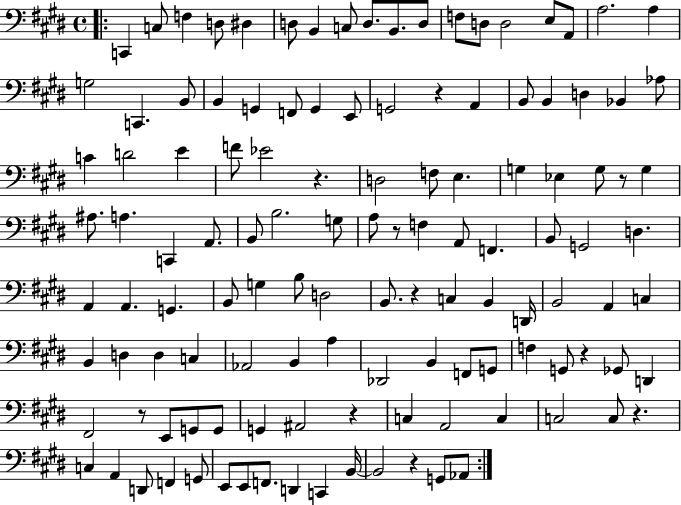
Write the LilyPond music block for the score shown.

{
  \clef bass
  \time 4/4
  \defaultTimeSignature
  \key e \major
  \repeat volta 2 { \bar ".|:" c,4 c8 f4 d8 dis4 | d8 b,4 c8 d8. b,8. d8 | f8 d8 d2 e8 a,8 | a2. a4 | \break g2 c,4. b,8 | b,4 g,4 f,8 g,4 e,8 | g,2 r4 a,4 | b,8 b,4 d4 bes,4 aes8 | \break c'4 d'2 e'4 | f'8 ees'2 r4. | d2 f8 e4. | g4 ees4 g8 r8 g4 | \break ais8. a4. c,4 a,8. | b,8 b2. g8 | a8 r8 f4 a,8 f,4. | b,8 g,2 d4. | \break a,4 a,4. g,4. | b,8 g4 b8 d2 | b,8. r4 c4 b,4 d,16 | b,2 a,4 c4 | \break b,4 d4 d4 c4 | aes,2 b,4 a4 | des,2 b,4 f,8 g,8 | f4 g,8 r4 ges,8 d,4 | \break fis,2 r8 e,8 g,8 g,8 | g,4 ais,2 r4 | c4 a,2 c4 | c2 c8 r4. | \break c4 a,4 d,8 f,4 g,8 | e,8 e,8 f,8. d,4 c,4 b,16~ | b,2 r4 g,8 aes,8 | }
}